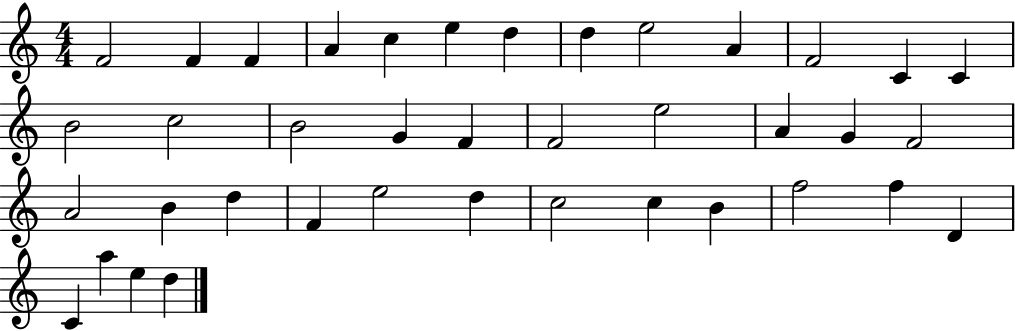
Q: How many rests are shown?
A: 0